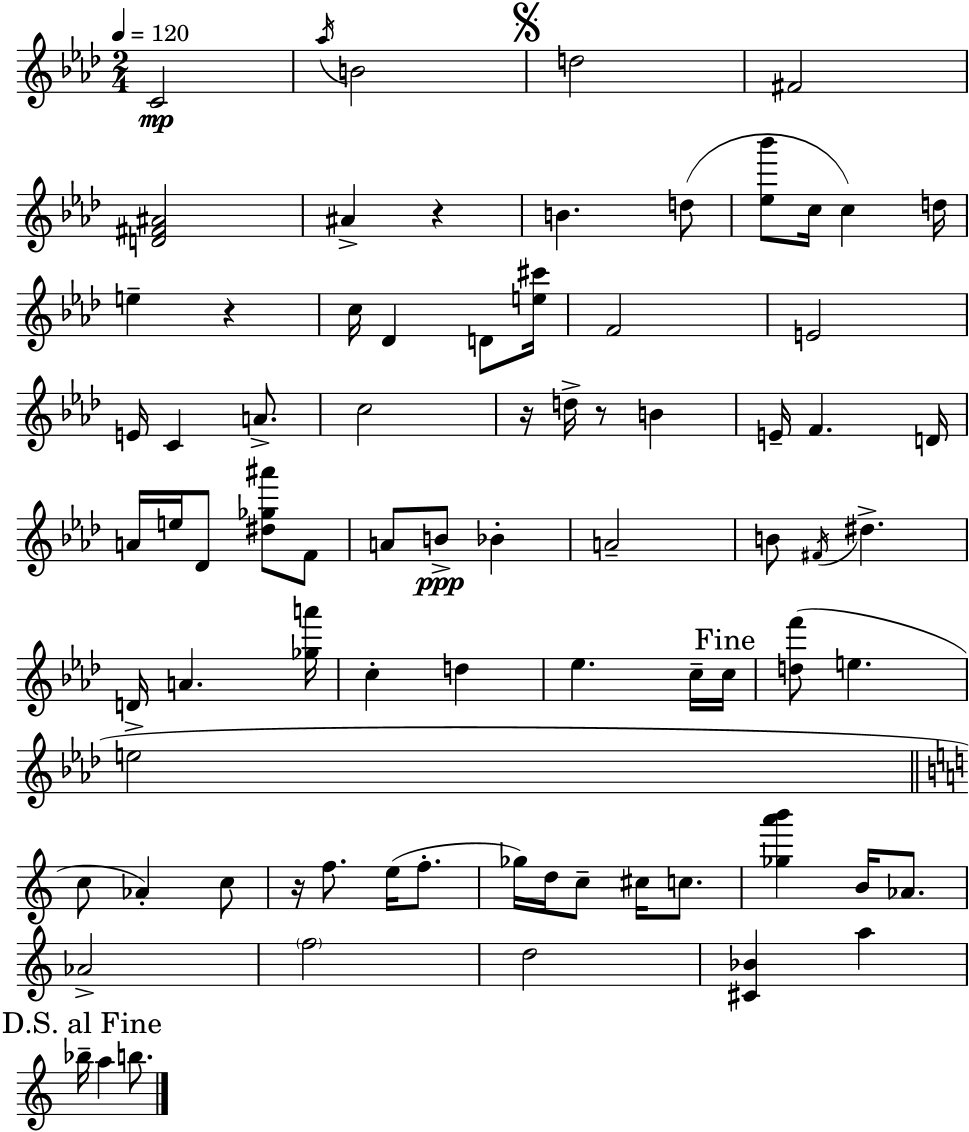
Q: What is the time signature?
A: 2/4